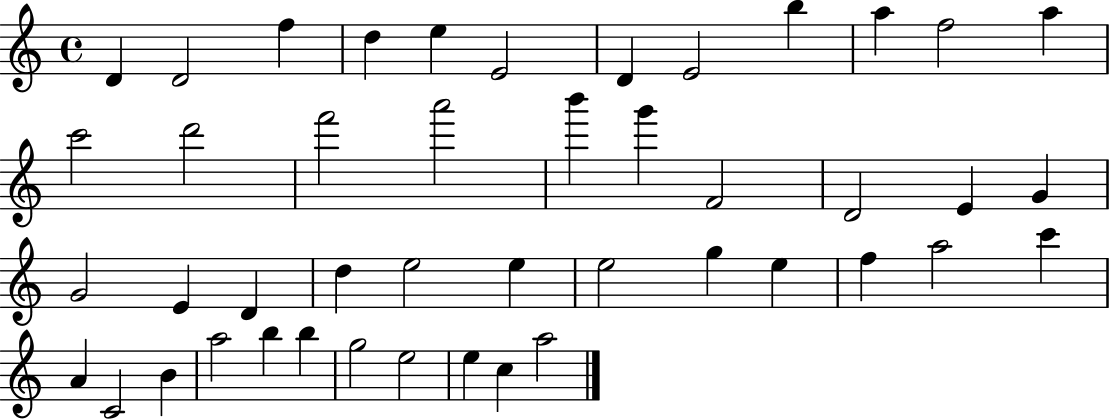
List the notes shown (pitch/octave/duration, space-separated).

D4/q D4/h F5/q D5/q E5/q E4/h D4/q E4/h B5/q A5/q F5/h A5/q C6/h D6/h F6/h A6/h B6/q G6/q F4/h D4/h E4/q G4/q G4/h E4/q D4/q D5/q E5/h E5/q E5/h G5/q E5/q F5/q A5/h C6/q A4/q C4/h B4/q A5/h B5/q B5/q G5/h E5/h E5/q C5/q A5/h